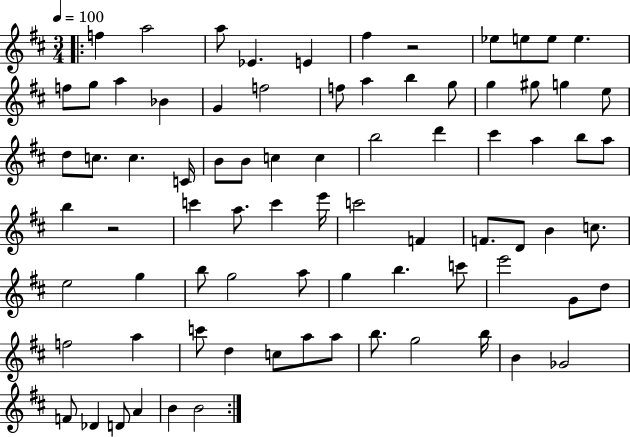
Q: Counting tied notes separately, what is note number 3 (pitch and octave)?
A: A5